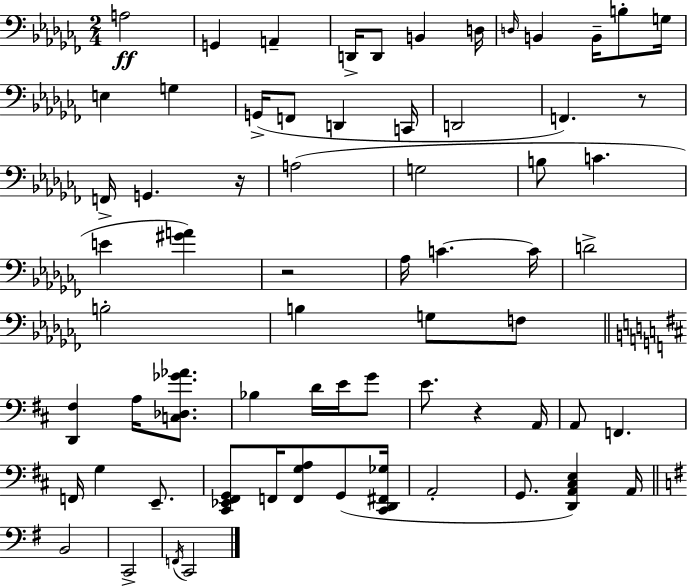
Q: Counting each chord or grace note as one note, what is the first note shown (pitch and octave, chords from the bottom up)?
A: A3